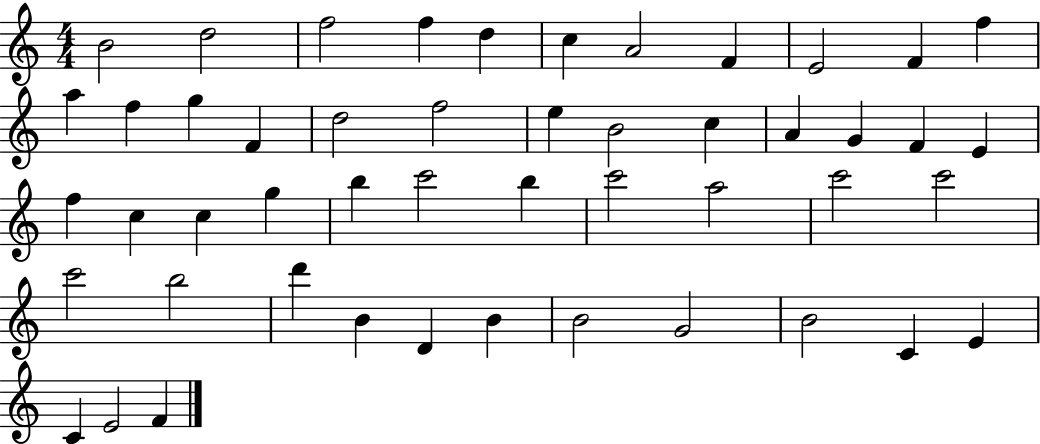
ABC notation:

X:1
T:
M:4/4
L:1/8
K:C
B4 d4 | f4 f2 d2 | c2 A4 F2 | E4 F2 f2 |
a2 f2 g2 F2 | d4 f4 | e2 B4 c2 | A2 G2 F2 E2 |
f2 c2 c2 g2 | b2 c'4 b2 | c'4 a4 | c'4 c'4 |
c'4 b4 | d'2 B2 D2 B2 | B4 G4 | B4 C2 E2 |
C2 E4 F2 |]